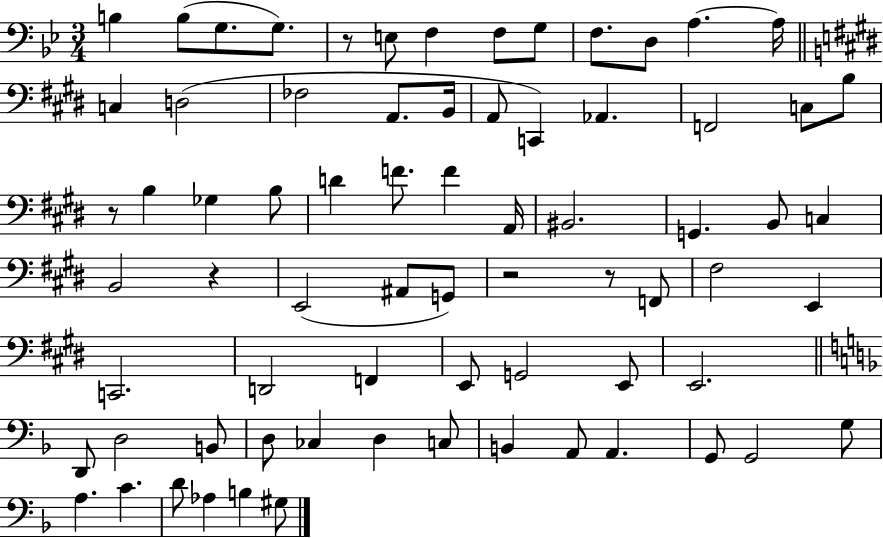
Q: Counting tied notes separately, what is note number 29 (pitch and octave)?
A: F4